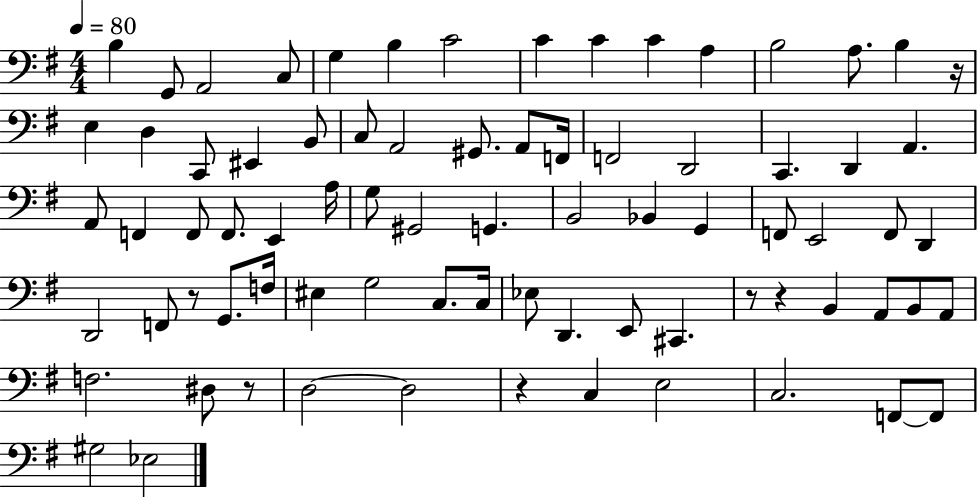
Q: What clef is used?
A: bass